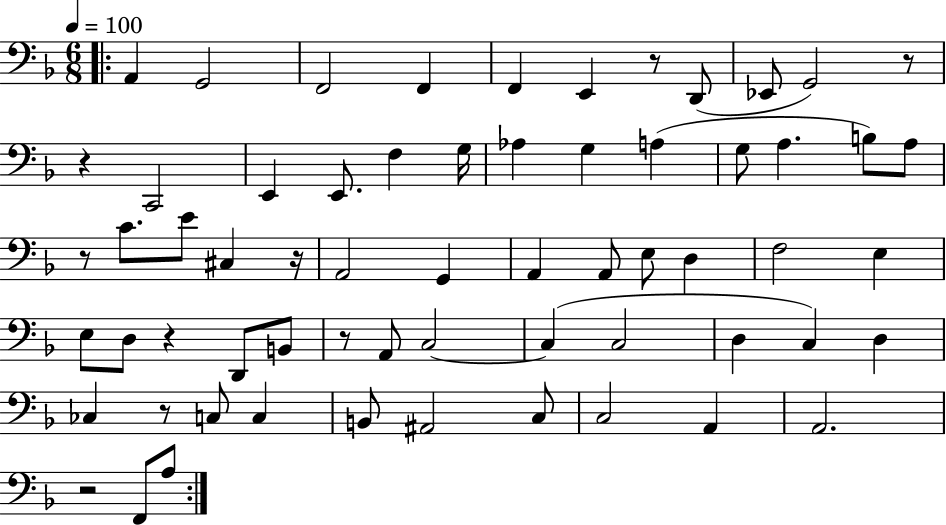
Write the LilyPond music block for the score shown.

{
  \clef bass
  \numericTimeSignature
  \time 6/8
  \key f \major
  \tempo 4 = 100
  \repeat volta 2 { \bar ".|:" a,4 g,2 | f,2 f,4 | f,4 e,4 r8 d,8( | ees,8 g,2) r8 | \break r4 c,2 | e,4 e,8. f4 g16 | aes4 g4 a4( | g8 a4. b8) a8 | \break r8 c'8. e'8 cis4 r16 | a,2 g,4 | a,4 a,8 e8 d4 | f2 e4 | \break e8 d8 r4 d,8 b,8 | r8 a,8 c2~ | c4( c2 | d4 c4) d4 | \break ces4 r8 c8 c4 | b,8 ais,2 c8 | c2 a,4 | a,2. | \break r2 f,8 a8 | }
}